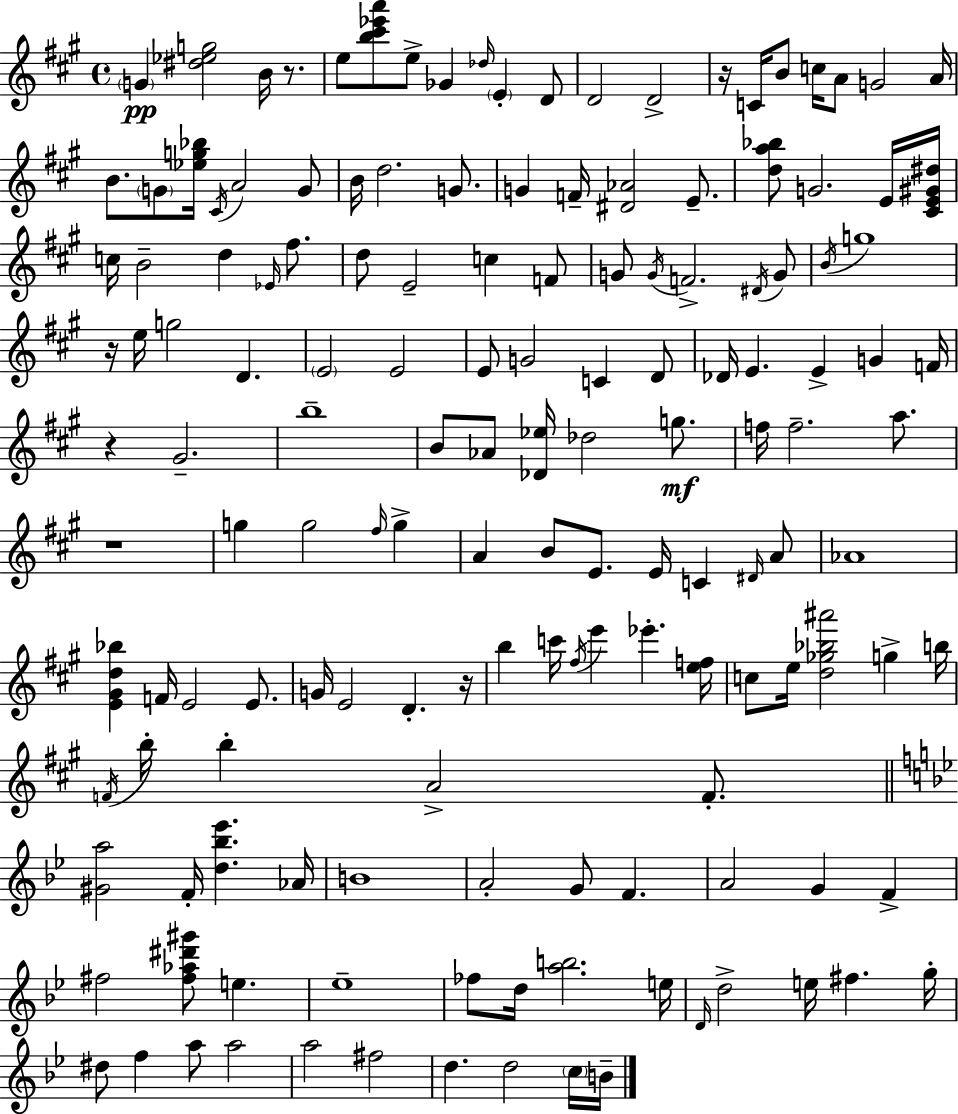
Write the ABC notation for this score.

X:1
T:
M:C
L:1/8
K:A
!pp!=G2 [^d_e=g]4 B/2 z3/2 | e [bc'_e'a'] !accent!=e _G2 {_d/2} .=E2 =D | D4 !accent!D4 | z/2 =C/2 B =c/2 A =G4 A/2 |
B3/2 =G [_e=g_b]/2 {/C/2} A4 =G | B/2 d6 =G3/2 | =G2 !tenuto!=F/2 [^D_A]4 !tenuto!E3/2 | [da_b] =G6 E/2 [CE^G^d]/2 |
=c/2 !tenuto!B4 d2 {_E/2} f3/2 | d !tenuto!E4 =c2 =F | =G {/=G/2} !accent!=F6 {/^D/2} =G | {/B/2} =g8 |
z/2 e/2 =g4 D3 | E4 E4 | E =G4 =C2 D | _D/2 E3 !accent!E2 =G2 =F/2 |
z2 !tenuto!G6 | !tenuto!b8 | B _A [_D_e]/2 _d4 !mf!=g3/2 | =f/2 !tenuto!=f6 a3/2 |
z8 | =g2 =g4 {f/2} !accent!=g2 | A2 B E3/2 E/2 =C2 {^D/2} A | _A8 |
[EGd_b]2 =F/2 E4 E3/2 | =G/2 E4 .D3 z/2 | b2 =c'/2 {/f/2} e'2 ._e'3 [=e=f]/2 | =c e/2 [d_g_b^a']4 !accent!=g2 =b/2 |
{/=F/2} .b/2 .b2 !accent!A4 .=F3/2 ||
K:Gm
[^Ga]4 .F/2 [dbe']3 _A/2 | =B8 | .A4 G F3 | A4 G2 !accent!F2 |
^f4 [^f_a^d'^g'] =e3 | !tenuto!e8 | _f d/2 [a=b]6 =e/2 | {D/2} !accent!d4 =e/2 ^f3 .g/2 |
^d f2 a a4 | a4 ^f4 | d3 d4 c/2 !tenuto!=B/2 |]